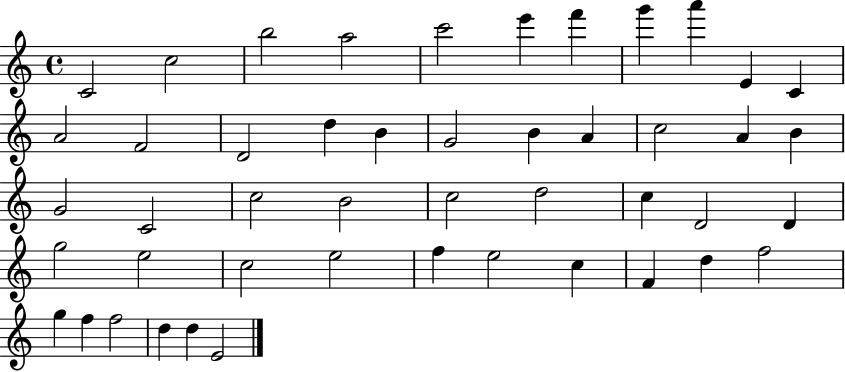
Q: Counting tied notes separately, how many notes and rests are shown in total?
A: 47